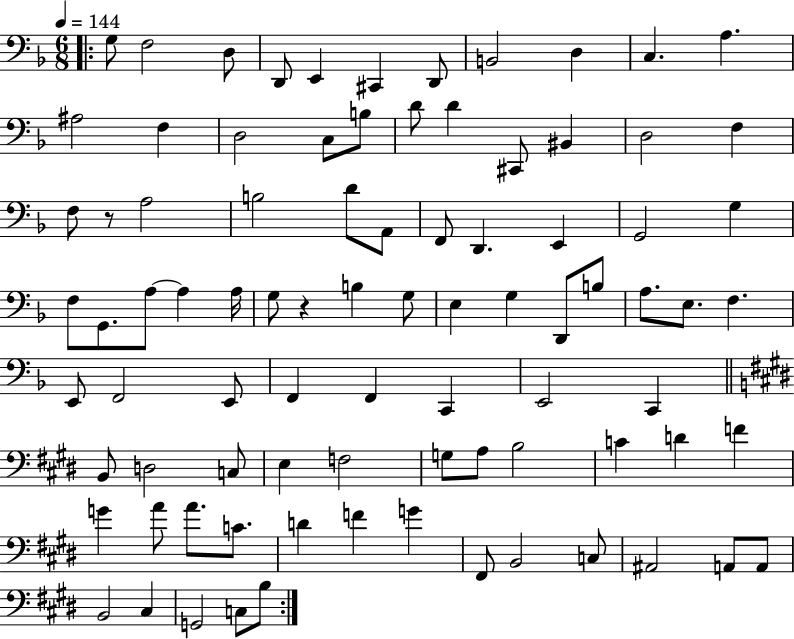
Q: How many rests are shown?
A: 2